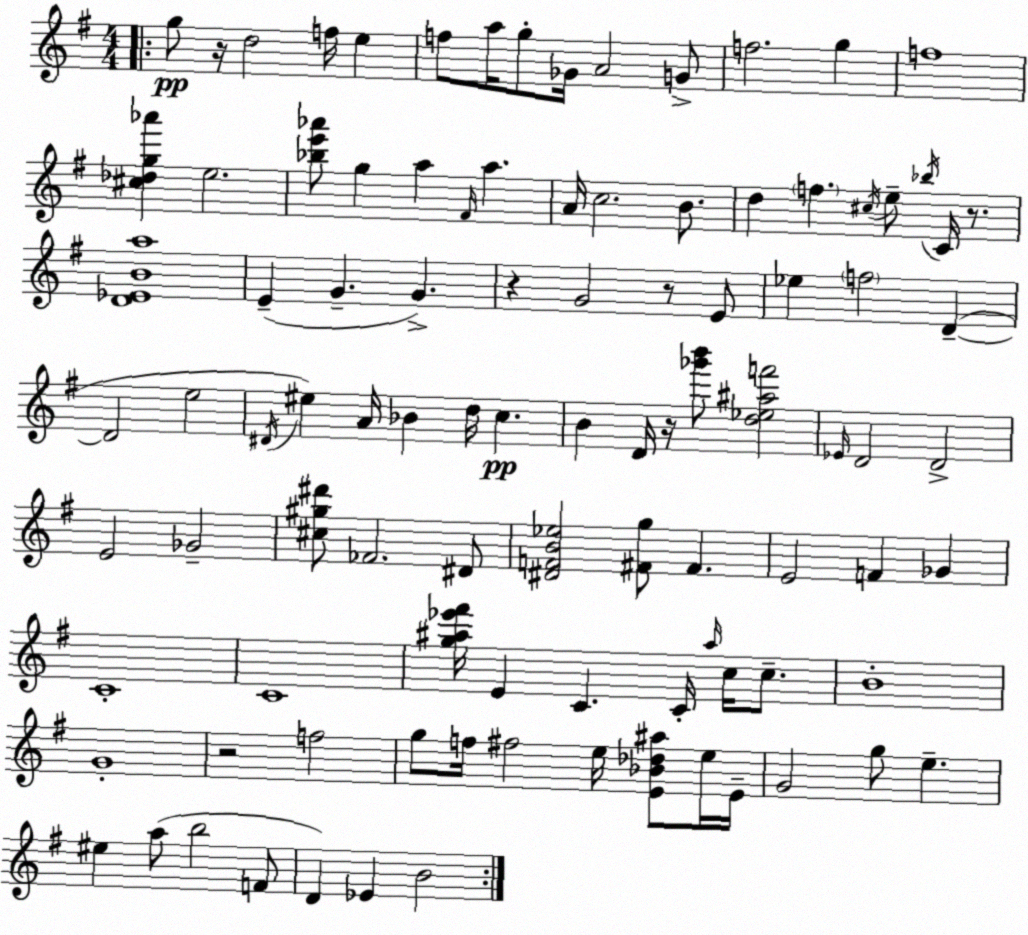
X:1
T:
M:4/4
L:1/8
K:Em
|: !pp!g z/2 d4 =f/2 e2 | =f a/2 .g _G/2 A4 !accent!=G | =f6 g2 | =f8 |
[^c_dg_a']2 e6 | [_be'_a'] g2 =a2 {F/2} =a3 | A/2 c6 B3/2 | d2 =f3 {/^c/2} !tenuto!e {/_b/2} =C/2 z3/2 |
[D_EBa]8 | (!tenuto!E2 !tenuto!G3 !accent!G3) | z2 G4 z E | _e2 =f4 (!tenuto!D2- |
D4 e4 | {/^D/2} ^e2) A/2 _B2 =d/2 !pp!c3 | B2 D/2 z/2 [_g'b'] [d_e^a=f']4 | {_E/2} D4 !accent!D4 |
E4 !tenuto!_G4 | [^c^g^d'] _F6 ^D | [^D=FB_e]4 [^Fg] ^F3 | E4 =F2 _G2 |
.C8 | C8 | [g^a_e'f']/2 =E2 C3 .C/2 {^a/2} c/2 !tenuto!c3/2 | .B8 |
.G8 | z4 =f4 | g =f/2 ^f4 e/2 [E_B_d^a] e/2 !tenuto!E/2 | G4 g !tenuto!e3 |
^e2 (a b4 =F | D2) _E2 B4 :|